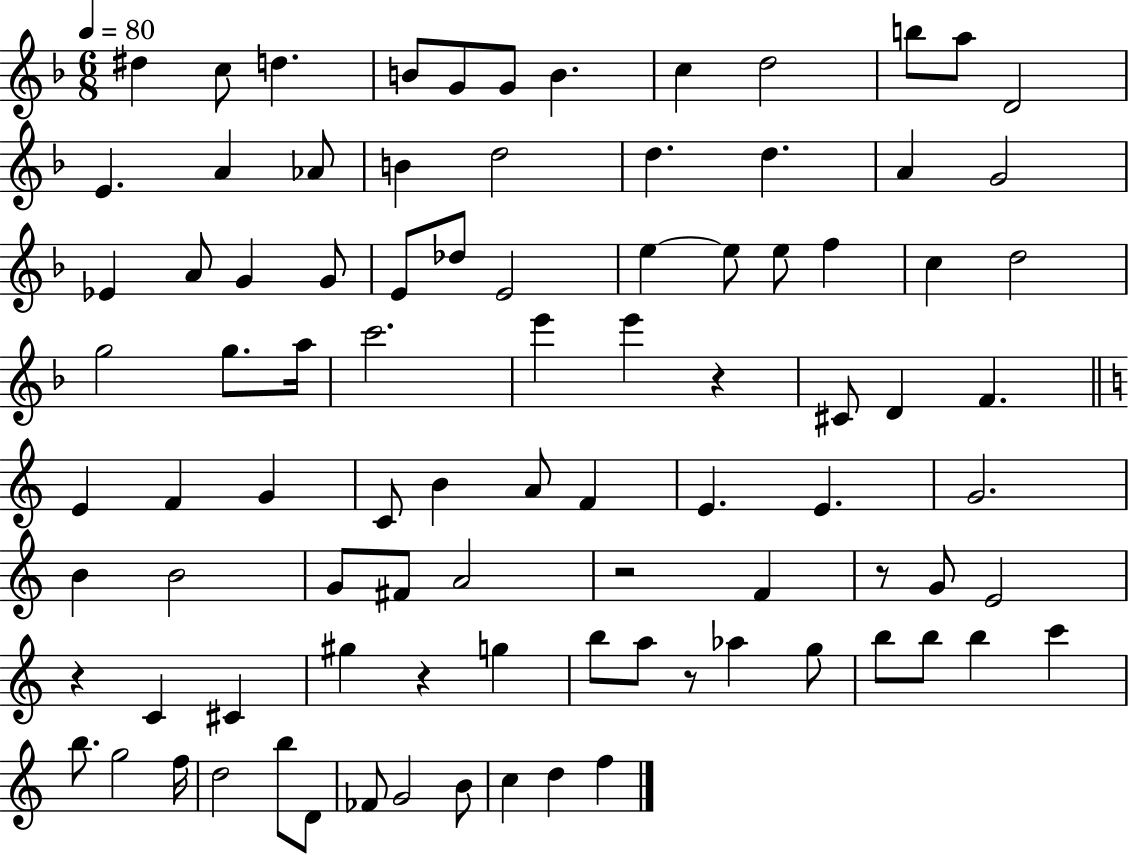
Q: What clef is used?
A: treble